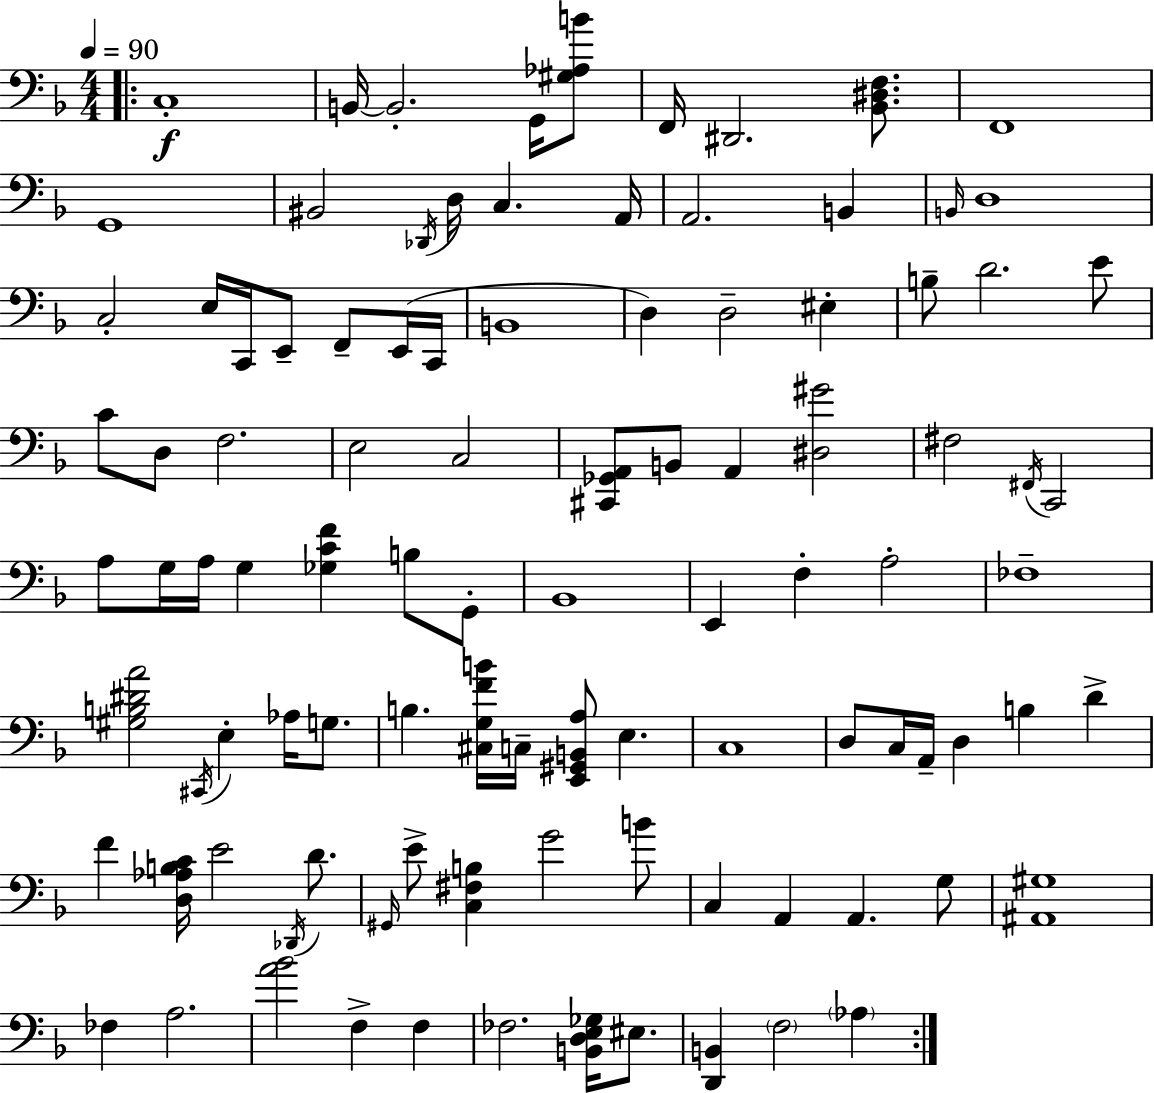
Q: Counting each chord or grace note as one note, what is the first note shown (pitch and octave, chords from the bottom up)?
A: C3